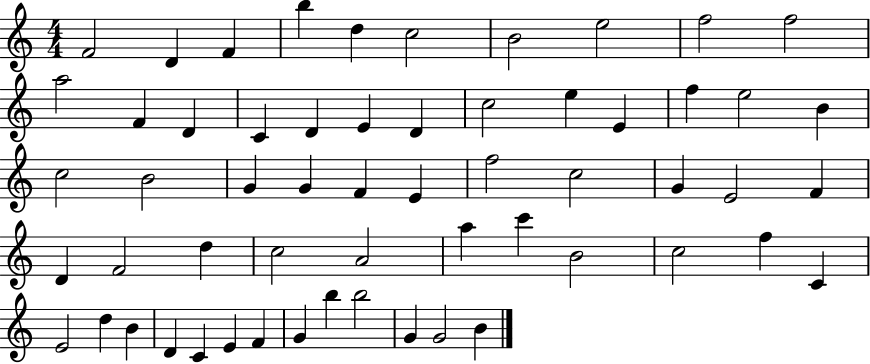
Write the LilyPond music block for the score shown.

{
  \clef treble
  \numericTimeSignature
  \time 4/4
  \key c \major
  f'2 d'4 f'4 | b''4 d''4 c''2 | b'2 e''2 | f''2 f''2 | \break a''2 f'4 d'4 | c'4 d'4 e'4 d'4 | c''2 e''4 e'4 | f''4 e''2 b'4 | \break c''2 b'2 | g'4 g'4 f'4 e'4 | f''2 c''2 | g'4 e'2 f'4 | \break d'4 f'2 d''4 | c''2 a'2 | a''4 c'''4 b'2 | c''2 f''4 c'4 | \break e'2 d''4 b'4 | d'4 c'4 e'4 f'4 | g'4 b''4 b''2 | g'4 g'2 b'4 | \break \bar "|."
}